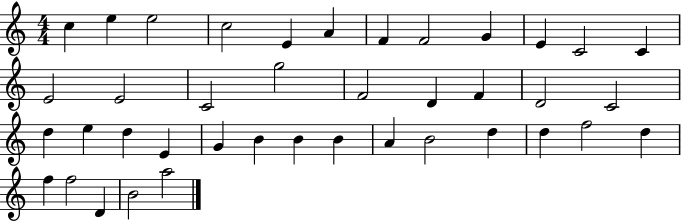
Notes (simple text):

C5/q E5/q E5/h C5/h E4/q A4/q F4/q F4/h G4/q E4/q C4/h C4/q E4/h E4/h C4/h G5/h F4/h D4/q F4/q D4/h C4/h D5/q E5/q D5/q E4/q G4/q B4/q B4/q B4/q A4/q B4/h D5/q D5/q F5/h D5/q F5/q F5/h D4/q B4/h A5/h